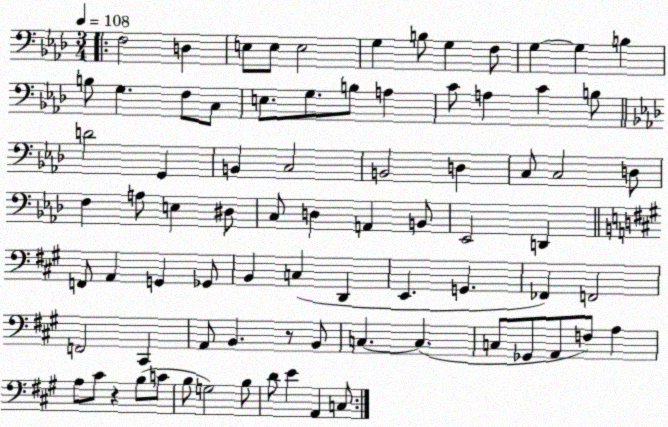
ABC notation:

X:1
T:
M:3/4
L:1/8
Q:1/4=108
K:Ab clef=bass
|: F,4 =D,2 | =E, =E, =E,4 | G,2 =B, G,2 F, | G,2- G,2 =B,2 |
=B, G,3 F, C, | =E,3/2 G,3/2 =B, =A,2 | C =A,2 C2 =B, ||
K:Ab clef=bass
=D4 G,,2 | =B,,2 C,4 | =B,,4 =D,2 | C, C,4 =D, |
F,2 =A, =E,2 ^D, | C, =D,2 =A,,2 =B,, | E,,4 =D,,2 ||
K:A clef=bass
=F,, A,,2 =G,,2 _G,, | B,,2 (=C,2 D,,2 | E,,3 =G,,3 | _F,,2) =F,,4 |
=F,,4 C,,2 | A,, B,,3 z B,, | =C,3- (=C,3 | =C, _G,, A,, =F,) A,2 |
A, C z2 (B, =C | B, =G,4) B, | D E2 A,,2 =C, :|